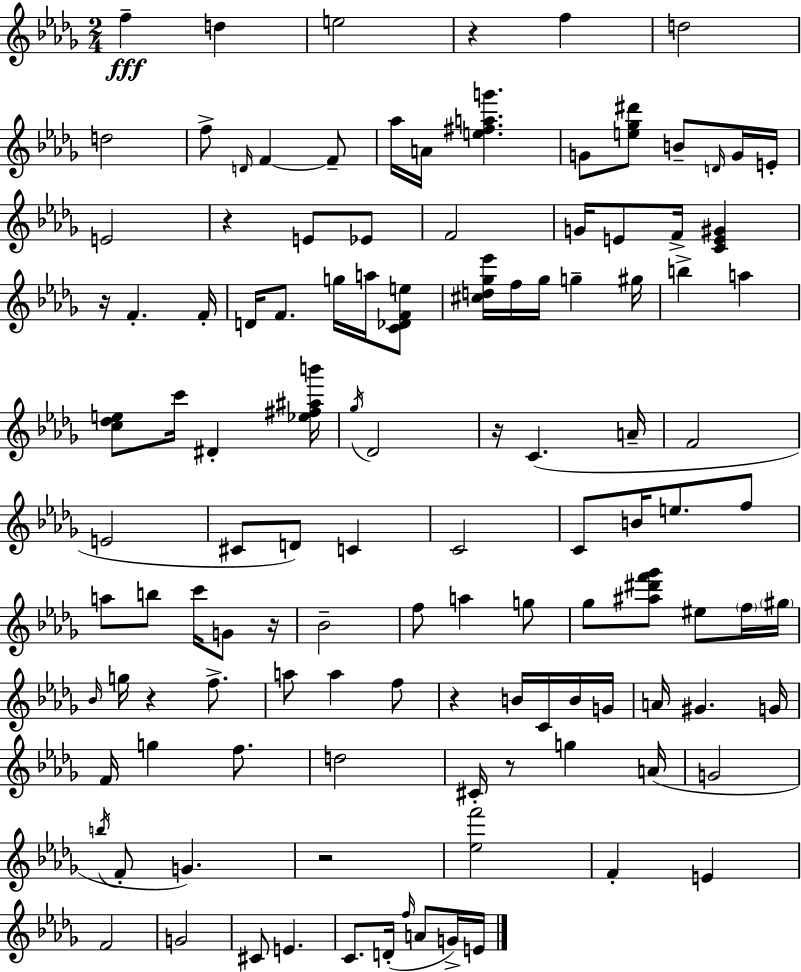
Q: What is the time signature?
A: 2/4